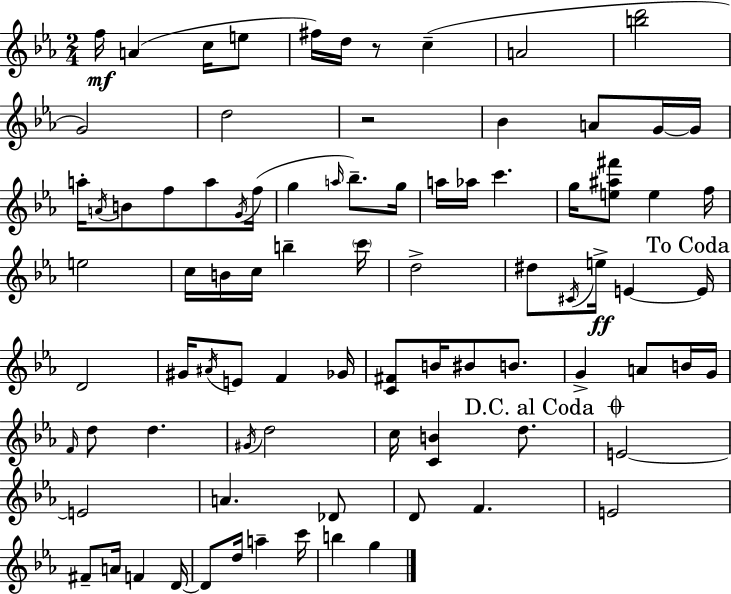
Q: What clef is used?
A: treble